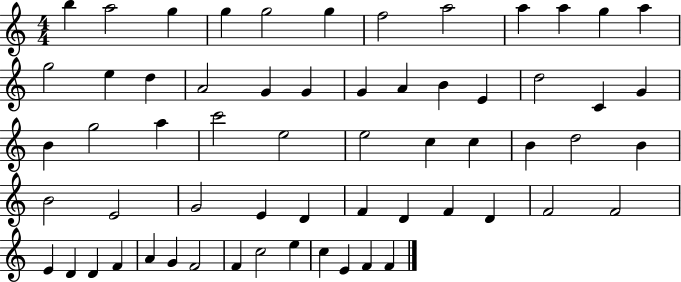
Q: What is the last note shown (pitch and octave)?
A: F4